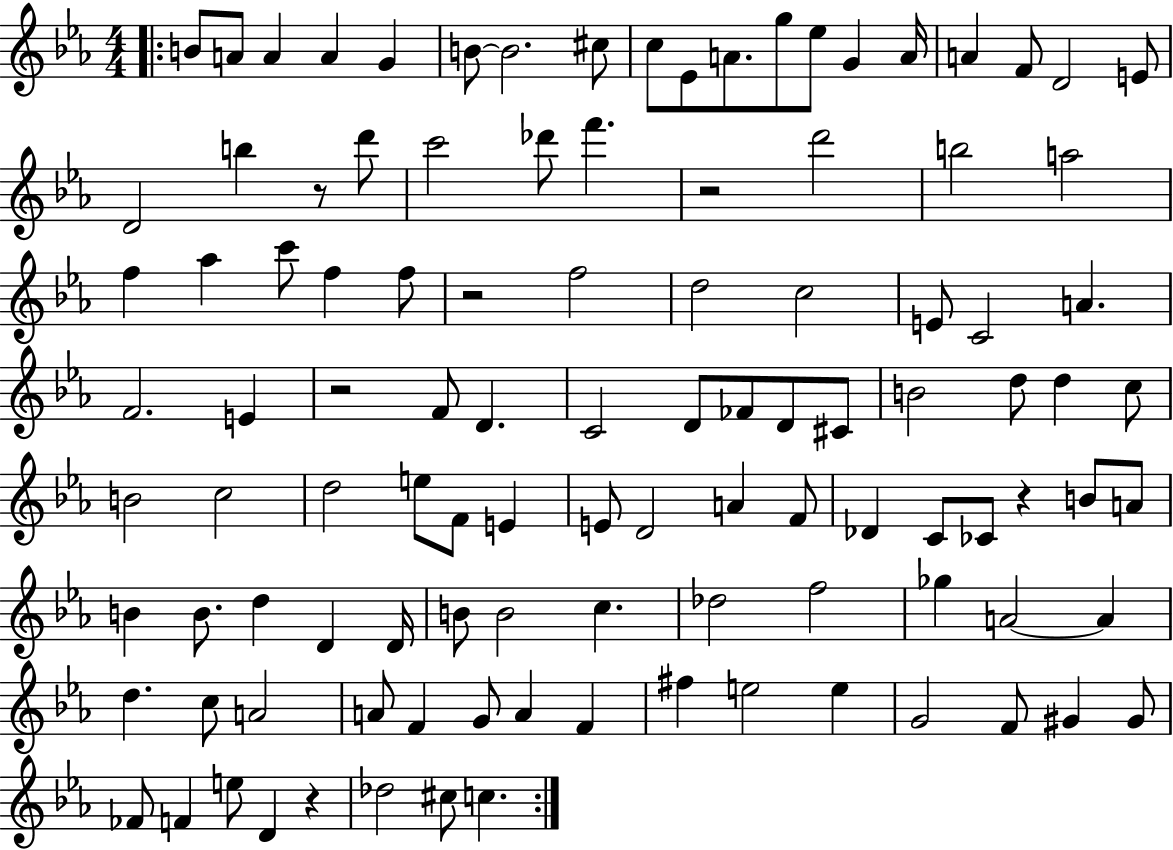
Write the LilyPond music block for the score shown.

{
  \clef treble
  \numericTimeSignature
  \time 4/4
  \key ees \major
  \repeat volta 2 { \bar ".|:" b'8 a'8 a'4 a'4 g'4 | b'8~ b'2. cis''8 | c''8 ees'8 a'8. g''8 ees''8 g'4 a'16 | a'4 f'8 d'2 e'8 | \break d'2 b''4 r8 d'''8 | c'''2 des'''8 f'''4. | r2 d'''2 | b''2 a''2 | \break f''4 aes''4 c'''8 f''4 f''8 | r2 f''2 | d''2 c''2 | e'8 c'2 a'4. | \break f'2. e'4 | r2 f'8 d'4. | c'2 d'8 fes'8 d'8 cis'8 | b'2 d''8 d''4 c''8 | \break b'2 c''2 | d''2 e''8 f'8 e'4 | e'8 d'2 a'4 f'8 | des'4 c'8 ces'8 r4 b'8 a'8 | \break b'4 b'8. d''4 d'4 d'16 | b'8 b'2 c''4. | des''2 f''2 | ges''4 a'2~ a'4 | \break d''4. c''8 a'2 | a'8 f'4 g'8 a'4 f'4 | fis''4 e''2 e''4 | g'2 f'8 gis'4 gis'8 | \break fes'8 f'4 e''8 d'4 r4 | des''2 cis''8 c''4. | }
}